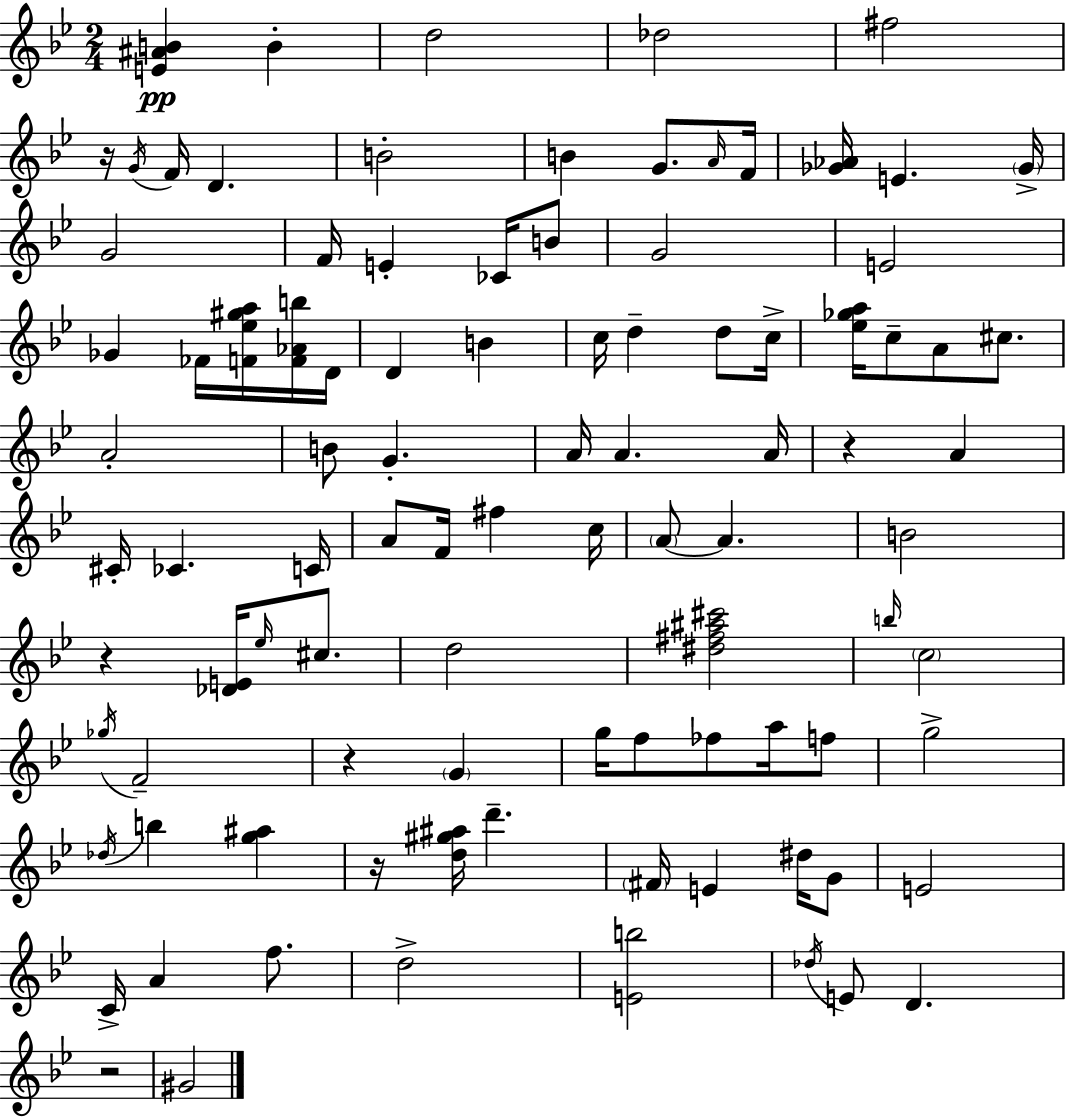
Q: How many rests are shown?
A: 6